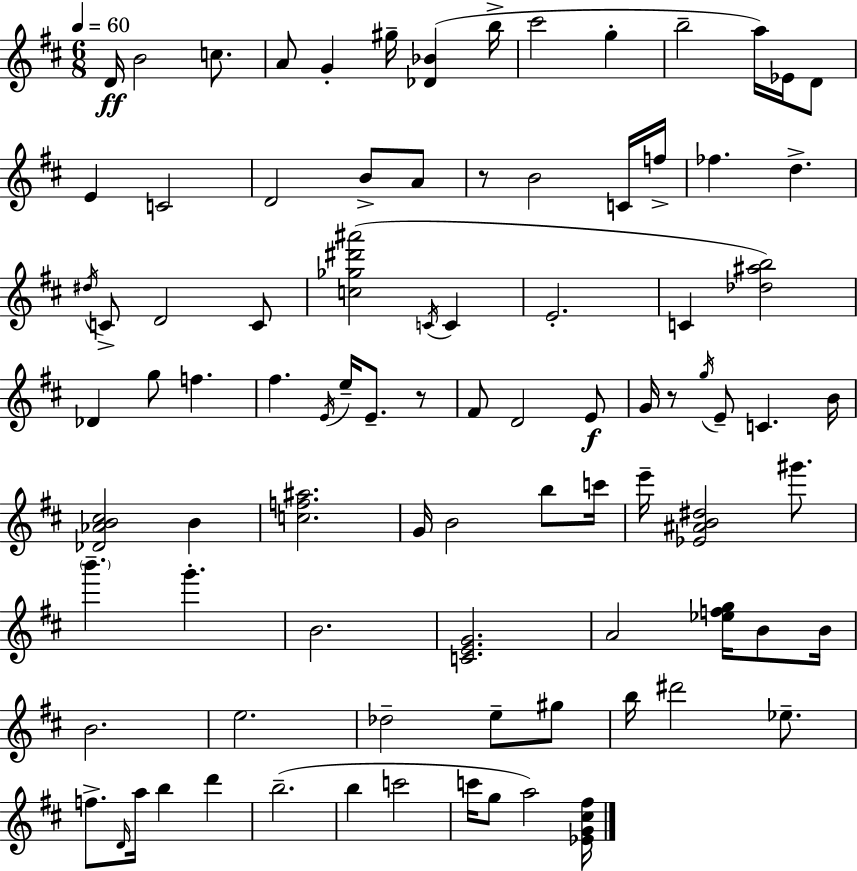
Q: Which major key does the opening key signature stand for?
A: D major